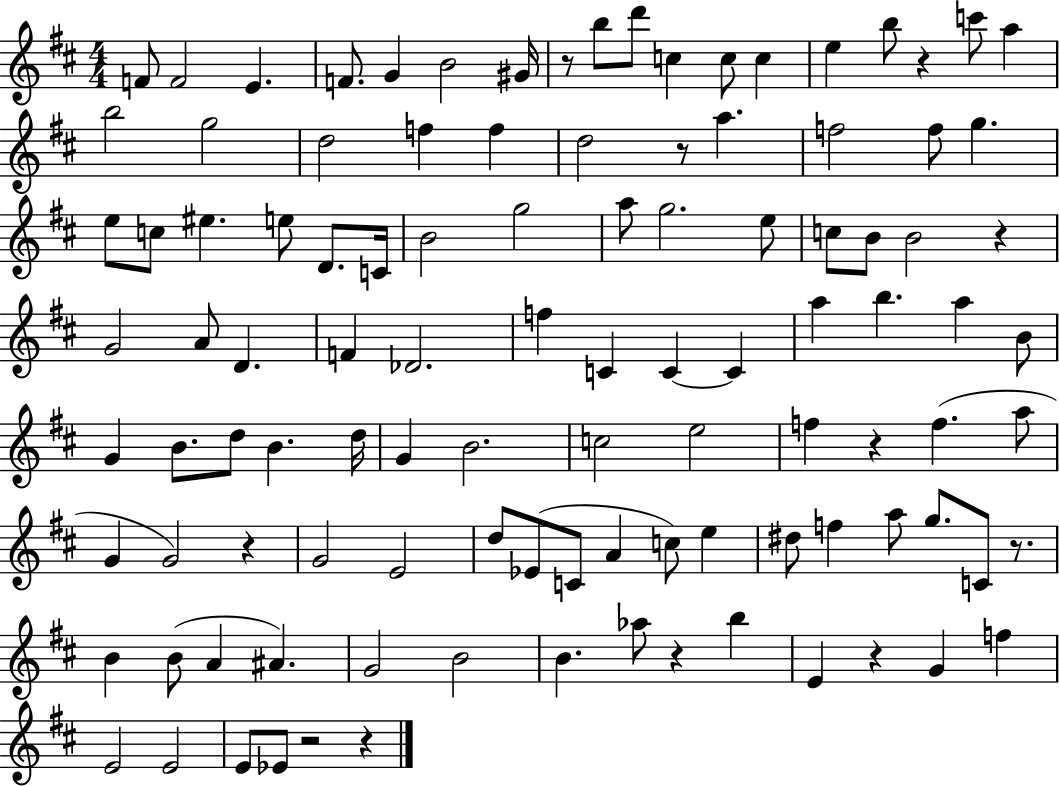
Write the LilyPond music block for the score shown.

{
  \clef treble
  \numericTimeSignature
  \time 4/4
  \key d \major
  f'8 f'2 e'4. | f'8. g'4 b'2 gis'16 | r8 b''8 d'''8 c''4 c''8 c''4 | e''4 b''8 r4 c'''8 a''4 | \break b''2 g''2 | d''2 f''4 f''4 | d''2 r8 a''4. | f''2 f''8 g''4. | \break e''8 c''8 eis''4. e''8 d'8. c'16 | b'2 g''2 | a''8 g''2. e''8 | c''8 b'8 b'2 r4 | \break g'2 a'8 d'4. | f'4 des'2. | f''4 c'4 c'4~ c'4 | a''4 b''4. a''4 b'8 | \break g'4 b'8. d''8 b'4. d''16 | g'4 b'2. | c''2 e''2 | f''4 r4 f''4.( a''8 | \break g'4 g'2) r4 | g'2 e'2 | d''8 ees'8( c'8 a'4 c''8) e''4 | dis''8 f''4 a''8 g''8. c'8 r8. | \break b'4 b'8( a'4 ais'4.) | g'2 b'2 | b'4. aes''8 r4 b''4 | e'4 r4 g'4 f''4 | \break e'2 e'2 | e'8 ees'8 r2 r4 | \bar "|."
}